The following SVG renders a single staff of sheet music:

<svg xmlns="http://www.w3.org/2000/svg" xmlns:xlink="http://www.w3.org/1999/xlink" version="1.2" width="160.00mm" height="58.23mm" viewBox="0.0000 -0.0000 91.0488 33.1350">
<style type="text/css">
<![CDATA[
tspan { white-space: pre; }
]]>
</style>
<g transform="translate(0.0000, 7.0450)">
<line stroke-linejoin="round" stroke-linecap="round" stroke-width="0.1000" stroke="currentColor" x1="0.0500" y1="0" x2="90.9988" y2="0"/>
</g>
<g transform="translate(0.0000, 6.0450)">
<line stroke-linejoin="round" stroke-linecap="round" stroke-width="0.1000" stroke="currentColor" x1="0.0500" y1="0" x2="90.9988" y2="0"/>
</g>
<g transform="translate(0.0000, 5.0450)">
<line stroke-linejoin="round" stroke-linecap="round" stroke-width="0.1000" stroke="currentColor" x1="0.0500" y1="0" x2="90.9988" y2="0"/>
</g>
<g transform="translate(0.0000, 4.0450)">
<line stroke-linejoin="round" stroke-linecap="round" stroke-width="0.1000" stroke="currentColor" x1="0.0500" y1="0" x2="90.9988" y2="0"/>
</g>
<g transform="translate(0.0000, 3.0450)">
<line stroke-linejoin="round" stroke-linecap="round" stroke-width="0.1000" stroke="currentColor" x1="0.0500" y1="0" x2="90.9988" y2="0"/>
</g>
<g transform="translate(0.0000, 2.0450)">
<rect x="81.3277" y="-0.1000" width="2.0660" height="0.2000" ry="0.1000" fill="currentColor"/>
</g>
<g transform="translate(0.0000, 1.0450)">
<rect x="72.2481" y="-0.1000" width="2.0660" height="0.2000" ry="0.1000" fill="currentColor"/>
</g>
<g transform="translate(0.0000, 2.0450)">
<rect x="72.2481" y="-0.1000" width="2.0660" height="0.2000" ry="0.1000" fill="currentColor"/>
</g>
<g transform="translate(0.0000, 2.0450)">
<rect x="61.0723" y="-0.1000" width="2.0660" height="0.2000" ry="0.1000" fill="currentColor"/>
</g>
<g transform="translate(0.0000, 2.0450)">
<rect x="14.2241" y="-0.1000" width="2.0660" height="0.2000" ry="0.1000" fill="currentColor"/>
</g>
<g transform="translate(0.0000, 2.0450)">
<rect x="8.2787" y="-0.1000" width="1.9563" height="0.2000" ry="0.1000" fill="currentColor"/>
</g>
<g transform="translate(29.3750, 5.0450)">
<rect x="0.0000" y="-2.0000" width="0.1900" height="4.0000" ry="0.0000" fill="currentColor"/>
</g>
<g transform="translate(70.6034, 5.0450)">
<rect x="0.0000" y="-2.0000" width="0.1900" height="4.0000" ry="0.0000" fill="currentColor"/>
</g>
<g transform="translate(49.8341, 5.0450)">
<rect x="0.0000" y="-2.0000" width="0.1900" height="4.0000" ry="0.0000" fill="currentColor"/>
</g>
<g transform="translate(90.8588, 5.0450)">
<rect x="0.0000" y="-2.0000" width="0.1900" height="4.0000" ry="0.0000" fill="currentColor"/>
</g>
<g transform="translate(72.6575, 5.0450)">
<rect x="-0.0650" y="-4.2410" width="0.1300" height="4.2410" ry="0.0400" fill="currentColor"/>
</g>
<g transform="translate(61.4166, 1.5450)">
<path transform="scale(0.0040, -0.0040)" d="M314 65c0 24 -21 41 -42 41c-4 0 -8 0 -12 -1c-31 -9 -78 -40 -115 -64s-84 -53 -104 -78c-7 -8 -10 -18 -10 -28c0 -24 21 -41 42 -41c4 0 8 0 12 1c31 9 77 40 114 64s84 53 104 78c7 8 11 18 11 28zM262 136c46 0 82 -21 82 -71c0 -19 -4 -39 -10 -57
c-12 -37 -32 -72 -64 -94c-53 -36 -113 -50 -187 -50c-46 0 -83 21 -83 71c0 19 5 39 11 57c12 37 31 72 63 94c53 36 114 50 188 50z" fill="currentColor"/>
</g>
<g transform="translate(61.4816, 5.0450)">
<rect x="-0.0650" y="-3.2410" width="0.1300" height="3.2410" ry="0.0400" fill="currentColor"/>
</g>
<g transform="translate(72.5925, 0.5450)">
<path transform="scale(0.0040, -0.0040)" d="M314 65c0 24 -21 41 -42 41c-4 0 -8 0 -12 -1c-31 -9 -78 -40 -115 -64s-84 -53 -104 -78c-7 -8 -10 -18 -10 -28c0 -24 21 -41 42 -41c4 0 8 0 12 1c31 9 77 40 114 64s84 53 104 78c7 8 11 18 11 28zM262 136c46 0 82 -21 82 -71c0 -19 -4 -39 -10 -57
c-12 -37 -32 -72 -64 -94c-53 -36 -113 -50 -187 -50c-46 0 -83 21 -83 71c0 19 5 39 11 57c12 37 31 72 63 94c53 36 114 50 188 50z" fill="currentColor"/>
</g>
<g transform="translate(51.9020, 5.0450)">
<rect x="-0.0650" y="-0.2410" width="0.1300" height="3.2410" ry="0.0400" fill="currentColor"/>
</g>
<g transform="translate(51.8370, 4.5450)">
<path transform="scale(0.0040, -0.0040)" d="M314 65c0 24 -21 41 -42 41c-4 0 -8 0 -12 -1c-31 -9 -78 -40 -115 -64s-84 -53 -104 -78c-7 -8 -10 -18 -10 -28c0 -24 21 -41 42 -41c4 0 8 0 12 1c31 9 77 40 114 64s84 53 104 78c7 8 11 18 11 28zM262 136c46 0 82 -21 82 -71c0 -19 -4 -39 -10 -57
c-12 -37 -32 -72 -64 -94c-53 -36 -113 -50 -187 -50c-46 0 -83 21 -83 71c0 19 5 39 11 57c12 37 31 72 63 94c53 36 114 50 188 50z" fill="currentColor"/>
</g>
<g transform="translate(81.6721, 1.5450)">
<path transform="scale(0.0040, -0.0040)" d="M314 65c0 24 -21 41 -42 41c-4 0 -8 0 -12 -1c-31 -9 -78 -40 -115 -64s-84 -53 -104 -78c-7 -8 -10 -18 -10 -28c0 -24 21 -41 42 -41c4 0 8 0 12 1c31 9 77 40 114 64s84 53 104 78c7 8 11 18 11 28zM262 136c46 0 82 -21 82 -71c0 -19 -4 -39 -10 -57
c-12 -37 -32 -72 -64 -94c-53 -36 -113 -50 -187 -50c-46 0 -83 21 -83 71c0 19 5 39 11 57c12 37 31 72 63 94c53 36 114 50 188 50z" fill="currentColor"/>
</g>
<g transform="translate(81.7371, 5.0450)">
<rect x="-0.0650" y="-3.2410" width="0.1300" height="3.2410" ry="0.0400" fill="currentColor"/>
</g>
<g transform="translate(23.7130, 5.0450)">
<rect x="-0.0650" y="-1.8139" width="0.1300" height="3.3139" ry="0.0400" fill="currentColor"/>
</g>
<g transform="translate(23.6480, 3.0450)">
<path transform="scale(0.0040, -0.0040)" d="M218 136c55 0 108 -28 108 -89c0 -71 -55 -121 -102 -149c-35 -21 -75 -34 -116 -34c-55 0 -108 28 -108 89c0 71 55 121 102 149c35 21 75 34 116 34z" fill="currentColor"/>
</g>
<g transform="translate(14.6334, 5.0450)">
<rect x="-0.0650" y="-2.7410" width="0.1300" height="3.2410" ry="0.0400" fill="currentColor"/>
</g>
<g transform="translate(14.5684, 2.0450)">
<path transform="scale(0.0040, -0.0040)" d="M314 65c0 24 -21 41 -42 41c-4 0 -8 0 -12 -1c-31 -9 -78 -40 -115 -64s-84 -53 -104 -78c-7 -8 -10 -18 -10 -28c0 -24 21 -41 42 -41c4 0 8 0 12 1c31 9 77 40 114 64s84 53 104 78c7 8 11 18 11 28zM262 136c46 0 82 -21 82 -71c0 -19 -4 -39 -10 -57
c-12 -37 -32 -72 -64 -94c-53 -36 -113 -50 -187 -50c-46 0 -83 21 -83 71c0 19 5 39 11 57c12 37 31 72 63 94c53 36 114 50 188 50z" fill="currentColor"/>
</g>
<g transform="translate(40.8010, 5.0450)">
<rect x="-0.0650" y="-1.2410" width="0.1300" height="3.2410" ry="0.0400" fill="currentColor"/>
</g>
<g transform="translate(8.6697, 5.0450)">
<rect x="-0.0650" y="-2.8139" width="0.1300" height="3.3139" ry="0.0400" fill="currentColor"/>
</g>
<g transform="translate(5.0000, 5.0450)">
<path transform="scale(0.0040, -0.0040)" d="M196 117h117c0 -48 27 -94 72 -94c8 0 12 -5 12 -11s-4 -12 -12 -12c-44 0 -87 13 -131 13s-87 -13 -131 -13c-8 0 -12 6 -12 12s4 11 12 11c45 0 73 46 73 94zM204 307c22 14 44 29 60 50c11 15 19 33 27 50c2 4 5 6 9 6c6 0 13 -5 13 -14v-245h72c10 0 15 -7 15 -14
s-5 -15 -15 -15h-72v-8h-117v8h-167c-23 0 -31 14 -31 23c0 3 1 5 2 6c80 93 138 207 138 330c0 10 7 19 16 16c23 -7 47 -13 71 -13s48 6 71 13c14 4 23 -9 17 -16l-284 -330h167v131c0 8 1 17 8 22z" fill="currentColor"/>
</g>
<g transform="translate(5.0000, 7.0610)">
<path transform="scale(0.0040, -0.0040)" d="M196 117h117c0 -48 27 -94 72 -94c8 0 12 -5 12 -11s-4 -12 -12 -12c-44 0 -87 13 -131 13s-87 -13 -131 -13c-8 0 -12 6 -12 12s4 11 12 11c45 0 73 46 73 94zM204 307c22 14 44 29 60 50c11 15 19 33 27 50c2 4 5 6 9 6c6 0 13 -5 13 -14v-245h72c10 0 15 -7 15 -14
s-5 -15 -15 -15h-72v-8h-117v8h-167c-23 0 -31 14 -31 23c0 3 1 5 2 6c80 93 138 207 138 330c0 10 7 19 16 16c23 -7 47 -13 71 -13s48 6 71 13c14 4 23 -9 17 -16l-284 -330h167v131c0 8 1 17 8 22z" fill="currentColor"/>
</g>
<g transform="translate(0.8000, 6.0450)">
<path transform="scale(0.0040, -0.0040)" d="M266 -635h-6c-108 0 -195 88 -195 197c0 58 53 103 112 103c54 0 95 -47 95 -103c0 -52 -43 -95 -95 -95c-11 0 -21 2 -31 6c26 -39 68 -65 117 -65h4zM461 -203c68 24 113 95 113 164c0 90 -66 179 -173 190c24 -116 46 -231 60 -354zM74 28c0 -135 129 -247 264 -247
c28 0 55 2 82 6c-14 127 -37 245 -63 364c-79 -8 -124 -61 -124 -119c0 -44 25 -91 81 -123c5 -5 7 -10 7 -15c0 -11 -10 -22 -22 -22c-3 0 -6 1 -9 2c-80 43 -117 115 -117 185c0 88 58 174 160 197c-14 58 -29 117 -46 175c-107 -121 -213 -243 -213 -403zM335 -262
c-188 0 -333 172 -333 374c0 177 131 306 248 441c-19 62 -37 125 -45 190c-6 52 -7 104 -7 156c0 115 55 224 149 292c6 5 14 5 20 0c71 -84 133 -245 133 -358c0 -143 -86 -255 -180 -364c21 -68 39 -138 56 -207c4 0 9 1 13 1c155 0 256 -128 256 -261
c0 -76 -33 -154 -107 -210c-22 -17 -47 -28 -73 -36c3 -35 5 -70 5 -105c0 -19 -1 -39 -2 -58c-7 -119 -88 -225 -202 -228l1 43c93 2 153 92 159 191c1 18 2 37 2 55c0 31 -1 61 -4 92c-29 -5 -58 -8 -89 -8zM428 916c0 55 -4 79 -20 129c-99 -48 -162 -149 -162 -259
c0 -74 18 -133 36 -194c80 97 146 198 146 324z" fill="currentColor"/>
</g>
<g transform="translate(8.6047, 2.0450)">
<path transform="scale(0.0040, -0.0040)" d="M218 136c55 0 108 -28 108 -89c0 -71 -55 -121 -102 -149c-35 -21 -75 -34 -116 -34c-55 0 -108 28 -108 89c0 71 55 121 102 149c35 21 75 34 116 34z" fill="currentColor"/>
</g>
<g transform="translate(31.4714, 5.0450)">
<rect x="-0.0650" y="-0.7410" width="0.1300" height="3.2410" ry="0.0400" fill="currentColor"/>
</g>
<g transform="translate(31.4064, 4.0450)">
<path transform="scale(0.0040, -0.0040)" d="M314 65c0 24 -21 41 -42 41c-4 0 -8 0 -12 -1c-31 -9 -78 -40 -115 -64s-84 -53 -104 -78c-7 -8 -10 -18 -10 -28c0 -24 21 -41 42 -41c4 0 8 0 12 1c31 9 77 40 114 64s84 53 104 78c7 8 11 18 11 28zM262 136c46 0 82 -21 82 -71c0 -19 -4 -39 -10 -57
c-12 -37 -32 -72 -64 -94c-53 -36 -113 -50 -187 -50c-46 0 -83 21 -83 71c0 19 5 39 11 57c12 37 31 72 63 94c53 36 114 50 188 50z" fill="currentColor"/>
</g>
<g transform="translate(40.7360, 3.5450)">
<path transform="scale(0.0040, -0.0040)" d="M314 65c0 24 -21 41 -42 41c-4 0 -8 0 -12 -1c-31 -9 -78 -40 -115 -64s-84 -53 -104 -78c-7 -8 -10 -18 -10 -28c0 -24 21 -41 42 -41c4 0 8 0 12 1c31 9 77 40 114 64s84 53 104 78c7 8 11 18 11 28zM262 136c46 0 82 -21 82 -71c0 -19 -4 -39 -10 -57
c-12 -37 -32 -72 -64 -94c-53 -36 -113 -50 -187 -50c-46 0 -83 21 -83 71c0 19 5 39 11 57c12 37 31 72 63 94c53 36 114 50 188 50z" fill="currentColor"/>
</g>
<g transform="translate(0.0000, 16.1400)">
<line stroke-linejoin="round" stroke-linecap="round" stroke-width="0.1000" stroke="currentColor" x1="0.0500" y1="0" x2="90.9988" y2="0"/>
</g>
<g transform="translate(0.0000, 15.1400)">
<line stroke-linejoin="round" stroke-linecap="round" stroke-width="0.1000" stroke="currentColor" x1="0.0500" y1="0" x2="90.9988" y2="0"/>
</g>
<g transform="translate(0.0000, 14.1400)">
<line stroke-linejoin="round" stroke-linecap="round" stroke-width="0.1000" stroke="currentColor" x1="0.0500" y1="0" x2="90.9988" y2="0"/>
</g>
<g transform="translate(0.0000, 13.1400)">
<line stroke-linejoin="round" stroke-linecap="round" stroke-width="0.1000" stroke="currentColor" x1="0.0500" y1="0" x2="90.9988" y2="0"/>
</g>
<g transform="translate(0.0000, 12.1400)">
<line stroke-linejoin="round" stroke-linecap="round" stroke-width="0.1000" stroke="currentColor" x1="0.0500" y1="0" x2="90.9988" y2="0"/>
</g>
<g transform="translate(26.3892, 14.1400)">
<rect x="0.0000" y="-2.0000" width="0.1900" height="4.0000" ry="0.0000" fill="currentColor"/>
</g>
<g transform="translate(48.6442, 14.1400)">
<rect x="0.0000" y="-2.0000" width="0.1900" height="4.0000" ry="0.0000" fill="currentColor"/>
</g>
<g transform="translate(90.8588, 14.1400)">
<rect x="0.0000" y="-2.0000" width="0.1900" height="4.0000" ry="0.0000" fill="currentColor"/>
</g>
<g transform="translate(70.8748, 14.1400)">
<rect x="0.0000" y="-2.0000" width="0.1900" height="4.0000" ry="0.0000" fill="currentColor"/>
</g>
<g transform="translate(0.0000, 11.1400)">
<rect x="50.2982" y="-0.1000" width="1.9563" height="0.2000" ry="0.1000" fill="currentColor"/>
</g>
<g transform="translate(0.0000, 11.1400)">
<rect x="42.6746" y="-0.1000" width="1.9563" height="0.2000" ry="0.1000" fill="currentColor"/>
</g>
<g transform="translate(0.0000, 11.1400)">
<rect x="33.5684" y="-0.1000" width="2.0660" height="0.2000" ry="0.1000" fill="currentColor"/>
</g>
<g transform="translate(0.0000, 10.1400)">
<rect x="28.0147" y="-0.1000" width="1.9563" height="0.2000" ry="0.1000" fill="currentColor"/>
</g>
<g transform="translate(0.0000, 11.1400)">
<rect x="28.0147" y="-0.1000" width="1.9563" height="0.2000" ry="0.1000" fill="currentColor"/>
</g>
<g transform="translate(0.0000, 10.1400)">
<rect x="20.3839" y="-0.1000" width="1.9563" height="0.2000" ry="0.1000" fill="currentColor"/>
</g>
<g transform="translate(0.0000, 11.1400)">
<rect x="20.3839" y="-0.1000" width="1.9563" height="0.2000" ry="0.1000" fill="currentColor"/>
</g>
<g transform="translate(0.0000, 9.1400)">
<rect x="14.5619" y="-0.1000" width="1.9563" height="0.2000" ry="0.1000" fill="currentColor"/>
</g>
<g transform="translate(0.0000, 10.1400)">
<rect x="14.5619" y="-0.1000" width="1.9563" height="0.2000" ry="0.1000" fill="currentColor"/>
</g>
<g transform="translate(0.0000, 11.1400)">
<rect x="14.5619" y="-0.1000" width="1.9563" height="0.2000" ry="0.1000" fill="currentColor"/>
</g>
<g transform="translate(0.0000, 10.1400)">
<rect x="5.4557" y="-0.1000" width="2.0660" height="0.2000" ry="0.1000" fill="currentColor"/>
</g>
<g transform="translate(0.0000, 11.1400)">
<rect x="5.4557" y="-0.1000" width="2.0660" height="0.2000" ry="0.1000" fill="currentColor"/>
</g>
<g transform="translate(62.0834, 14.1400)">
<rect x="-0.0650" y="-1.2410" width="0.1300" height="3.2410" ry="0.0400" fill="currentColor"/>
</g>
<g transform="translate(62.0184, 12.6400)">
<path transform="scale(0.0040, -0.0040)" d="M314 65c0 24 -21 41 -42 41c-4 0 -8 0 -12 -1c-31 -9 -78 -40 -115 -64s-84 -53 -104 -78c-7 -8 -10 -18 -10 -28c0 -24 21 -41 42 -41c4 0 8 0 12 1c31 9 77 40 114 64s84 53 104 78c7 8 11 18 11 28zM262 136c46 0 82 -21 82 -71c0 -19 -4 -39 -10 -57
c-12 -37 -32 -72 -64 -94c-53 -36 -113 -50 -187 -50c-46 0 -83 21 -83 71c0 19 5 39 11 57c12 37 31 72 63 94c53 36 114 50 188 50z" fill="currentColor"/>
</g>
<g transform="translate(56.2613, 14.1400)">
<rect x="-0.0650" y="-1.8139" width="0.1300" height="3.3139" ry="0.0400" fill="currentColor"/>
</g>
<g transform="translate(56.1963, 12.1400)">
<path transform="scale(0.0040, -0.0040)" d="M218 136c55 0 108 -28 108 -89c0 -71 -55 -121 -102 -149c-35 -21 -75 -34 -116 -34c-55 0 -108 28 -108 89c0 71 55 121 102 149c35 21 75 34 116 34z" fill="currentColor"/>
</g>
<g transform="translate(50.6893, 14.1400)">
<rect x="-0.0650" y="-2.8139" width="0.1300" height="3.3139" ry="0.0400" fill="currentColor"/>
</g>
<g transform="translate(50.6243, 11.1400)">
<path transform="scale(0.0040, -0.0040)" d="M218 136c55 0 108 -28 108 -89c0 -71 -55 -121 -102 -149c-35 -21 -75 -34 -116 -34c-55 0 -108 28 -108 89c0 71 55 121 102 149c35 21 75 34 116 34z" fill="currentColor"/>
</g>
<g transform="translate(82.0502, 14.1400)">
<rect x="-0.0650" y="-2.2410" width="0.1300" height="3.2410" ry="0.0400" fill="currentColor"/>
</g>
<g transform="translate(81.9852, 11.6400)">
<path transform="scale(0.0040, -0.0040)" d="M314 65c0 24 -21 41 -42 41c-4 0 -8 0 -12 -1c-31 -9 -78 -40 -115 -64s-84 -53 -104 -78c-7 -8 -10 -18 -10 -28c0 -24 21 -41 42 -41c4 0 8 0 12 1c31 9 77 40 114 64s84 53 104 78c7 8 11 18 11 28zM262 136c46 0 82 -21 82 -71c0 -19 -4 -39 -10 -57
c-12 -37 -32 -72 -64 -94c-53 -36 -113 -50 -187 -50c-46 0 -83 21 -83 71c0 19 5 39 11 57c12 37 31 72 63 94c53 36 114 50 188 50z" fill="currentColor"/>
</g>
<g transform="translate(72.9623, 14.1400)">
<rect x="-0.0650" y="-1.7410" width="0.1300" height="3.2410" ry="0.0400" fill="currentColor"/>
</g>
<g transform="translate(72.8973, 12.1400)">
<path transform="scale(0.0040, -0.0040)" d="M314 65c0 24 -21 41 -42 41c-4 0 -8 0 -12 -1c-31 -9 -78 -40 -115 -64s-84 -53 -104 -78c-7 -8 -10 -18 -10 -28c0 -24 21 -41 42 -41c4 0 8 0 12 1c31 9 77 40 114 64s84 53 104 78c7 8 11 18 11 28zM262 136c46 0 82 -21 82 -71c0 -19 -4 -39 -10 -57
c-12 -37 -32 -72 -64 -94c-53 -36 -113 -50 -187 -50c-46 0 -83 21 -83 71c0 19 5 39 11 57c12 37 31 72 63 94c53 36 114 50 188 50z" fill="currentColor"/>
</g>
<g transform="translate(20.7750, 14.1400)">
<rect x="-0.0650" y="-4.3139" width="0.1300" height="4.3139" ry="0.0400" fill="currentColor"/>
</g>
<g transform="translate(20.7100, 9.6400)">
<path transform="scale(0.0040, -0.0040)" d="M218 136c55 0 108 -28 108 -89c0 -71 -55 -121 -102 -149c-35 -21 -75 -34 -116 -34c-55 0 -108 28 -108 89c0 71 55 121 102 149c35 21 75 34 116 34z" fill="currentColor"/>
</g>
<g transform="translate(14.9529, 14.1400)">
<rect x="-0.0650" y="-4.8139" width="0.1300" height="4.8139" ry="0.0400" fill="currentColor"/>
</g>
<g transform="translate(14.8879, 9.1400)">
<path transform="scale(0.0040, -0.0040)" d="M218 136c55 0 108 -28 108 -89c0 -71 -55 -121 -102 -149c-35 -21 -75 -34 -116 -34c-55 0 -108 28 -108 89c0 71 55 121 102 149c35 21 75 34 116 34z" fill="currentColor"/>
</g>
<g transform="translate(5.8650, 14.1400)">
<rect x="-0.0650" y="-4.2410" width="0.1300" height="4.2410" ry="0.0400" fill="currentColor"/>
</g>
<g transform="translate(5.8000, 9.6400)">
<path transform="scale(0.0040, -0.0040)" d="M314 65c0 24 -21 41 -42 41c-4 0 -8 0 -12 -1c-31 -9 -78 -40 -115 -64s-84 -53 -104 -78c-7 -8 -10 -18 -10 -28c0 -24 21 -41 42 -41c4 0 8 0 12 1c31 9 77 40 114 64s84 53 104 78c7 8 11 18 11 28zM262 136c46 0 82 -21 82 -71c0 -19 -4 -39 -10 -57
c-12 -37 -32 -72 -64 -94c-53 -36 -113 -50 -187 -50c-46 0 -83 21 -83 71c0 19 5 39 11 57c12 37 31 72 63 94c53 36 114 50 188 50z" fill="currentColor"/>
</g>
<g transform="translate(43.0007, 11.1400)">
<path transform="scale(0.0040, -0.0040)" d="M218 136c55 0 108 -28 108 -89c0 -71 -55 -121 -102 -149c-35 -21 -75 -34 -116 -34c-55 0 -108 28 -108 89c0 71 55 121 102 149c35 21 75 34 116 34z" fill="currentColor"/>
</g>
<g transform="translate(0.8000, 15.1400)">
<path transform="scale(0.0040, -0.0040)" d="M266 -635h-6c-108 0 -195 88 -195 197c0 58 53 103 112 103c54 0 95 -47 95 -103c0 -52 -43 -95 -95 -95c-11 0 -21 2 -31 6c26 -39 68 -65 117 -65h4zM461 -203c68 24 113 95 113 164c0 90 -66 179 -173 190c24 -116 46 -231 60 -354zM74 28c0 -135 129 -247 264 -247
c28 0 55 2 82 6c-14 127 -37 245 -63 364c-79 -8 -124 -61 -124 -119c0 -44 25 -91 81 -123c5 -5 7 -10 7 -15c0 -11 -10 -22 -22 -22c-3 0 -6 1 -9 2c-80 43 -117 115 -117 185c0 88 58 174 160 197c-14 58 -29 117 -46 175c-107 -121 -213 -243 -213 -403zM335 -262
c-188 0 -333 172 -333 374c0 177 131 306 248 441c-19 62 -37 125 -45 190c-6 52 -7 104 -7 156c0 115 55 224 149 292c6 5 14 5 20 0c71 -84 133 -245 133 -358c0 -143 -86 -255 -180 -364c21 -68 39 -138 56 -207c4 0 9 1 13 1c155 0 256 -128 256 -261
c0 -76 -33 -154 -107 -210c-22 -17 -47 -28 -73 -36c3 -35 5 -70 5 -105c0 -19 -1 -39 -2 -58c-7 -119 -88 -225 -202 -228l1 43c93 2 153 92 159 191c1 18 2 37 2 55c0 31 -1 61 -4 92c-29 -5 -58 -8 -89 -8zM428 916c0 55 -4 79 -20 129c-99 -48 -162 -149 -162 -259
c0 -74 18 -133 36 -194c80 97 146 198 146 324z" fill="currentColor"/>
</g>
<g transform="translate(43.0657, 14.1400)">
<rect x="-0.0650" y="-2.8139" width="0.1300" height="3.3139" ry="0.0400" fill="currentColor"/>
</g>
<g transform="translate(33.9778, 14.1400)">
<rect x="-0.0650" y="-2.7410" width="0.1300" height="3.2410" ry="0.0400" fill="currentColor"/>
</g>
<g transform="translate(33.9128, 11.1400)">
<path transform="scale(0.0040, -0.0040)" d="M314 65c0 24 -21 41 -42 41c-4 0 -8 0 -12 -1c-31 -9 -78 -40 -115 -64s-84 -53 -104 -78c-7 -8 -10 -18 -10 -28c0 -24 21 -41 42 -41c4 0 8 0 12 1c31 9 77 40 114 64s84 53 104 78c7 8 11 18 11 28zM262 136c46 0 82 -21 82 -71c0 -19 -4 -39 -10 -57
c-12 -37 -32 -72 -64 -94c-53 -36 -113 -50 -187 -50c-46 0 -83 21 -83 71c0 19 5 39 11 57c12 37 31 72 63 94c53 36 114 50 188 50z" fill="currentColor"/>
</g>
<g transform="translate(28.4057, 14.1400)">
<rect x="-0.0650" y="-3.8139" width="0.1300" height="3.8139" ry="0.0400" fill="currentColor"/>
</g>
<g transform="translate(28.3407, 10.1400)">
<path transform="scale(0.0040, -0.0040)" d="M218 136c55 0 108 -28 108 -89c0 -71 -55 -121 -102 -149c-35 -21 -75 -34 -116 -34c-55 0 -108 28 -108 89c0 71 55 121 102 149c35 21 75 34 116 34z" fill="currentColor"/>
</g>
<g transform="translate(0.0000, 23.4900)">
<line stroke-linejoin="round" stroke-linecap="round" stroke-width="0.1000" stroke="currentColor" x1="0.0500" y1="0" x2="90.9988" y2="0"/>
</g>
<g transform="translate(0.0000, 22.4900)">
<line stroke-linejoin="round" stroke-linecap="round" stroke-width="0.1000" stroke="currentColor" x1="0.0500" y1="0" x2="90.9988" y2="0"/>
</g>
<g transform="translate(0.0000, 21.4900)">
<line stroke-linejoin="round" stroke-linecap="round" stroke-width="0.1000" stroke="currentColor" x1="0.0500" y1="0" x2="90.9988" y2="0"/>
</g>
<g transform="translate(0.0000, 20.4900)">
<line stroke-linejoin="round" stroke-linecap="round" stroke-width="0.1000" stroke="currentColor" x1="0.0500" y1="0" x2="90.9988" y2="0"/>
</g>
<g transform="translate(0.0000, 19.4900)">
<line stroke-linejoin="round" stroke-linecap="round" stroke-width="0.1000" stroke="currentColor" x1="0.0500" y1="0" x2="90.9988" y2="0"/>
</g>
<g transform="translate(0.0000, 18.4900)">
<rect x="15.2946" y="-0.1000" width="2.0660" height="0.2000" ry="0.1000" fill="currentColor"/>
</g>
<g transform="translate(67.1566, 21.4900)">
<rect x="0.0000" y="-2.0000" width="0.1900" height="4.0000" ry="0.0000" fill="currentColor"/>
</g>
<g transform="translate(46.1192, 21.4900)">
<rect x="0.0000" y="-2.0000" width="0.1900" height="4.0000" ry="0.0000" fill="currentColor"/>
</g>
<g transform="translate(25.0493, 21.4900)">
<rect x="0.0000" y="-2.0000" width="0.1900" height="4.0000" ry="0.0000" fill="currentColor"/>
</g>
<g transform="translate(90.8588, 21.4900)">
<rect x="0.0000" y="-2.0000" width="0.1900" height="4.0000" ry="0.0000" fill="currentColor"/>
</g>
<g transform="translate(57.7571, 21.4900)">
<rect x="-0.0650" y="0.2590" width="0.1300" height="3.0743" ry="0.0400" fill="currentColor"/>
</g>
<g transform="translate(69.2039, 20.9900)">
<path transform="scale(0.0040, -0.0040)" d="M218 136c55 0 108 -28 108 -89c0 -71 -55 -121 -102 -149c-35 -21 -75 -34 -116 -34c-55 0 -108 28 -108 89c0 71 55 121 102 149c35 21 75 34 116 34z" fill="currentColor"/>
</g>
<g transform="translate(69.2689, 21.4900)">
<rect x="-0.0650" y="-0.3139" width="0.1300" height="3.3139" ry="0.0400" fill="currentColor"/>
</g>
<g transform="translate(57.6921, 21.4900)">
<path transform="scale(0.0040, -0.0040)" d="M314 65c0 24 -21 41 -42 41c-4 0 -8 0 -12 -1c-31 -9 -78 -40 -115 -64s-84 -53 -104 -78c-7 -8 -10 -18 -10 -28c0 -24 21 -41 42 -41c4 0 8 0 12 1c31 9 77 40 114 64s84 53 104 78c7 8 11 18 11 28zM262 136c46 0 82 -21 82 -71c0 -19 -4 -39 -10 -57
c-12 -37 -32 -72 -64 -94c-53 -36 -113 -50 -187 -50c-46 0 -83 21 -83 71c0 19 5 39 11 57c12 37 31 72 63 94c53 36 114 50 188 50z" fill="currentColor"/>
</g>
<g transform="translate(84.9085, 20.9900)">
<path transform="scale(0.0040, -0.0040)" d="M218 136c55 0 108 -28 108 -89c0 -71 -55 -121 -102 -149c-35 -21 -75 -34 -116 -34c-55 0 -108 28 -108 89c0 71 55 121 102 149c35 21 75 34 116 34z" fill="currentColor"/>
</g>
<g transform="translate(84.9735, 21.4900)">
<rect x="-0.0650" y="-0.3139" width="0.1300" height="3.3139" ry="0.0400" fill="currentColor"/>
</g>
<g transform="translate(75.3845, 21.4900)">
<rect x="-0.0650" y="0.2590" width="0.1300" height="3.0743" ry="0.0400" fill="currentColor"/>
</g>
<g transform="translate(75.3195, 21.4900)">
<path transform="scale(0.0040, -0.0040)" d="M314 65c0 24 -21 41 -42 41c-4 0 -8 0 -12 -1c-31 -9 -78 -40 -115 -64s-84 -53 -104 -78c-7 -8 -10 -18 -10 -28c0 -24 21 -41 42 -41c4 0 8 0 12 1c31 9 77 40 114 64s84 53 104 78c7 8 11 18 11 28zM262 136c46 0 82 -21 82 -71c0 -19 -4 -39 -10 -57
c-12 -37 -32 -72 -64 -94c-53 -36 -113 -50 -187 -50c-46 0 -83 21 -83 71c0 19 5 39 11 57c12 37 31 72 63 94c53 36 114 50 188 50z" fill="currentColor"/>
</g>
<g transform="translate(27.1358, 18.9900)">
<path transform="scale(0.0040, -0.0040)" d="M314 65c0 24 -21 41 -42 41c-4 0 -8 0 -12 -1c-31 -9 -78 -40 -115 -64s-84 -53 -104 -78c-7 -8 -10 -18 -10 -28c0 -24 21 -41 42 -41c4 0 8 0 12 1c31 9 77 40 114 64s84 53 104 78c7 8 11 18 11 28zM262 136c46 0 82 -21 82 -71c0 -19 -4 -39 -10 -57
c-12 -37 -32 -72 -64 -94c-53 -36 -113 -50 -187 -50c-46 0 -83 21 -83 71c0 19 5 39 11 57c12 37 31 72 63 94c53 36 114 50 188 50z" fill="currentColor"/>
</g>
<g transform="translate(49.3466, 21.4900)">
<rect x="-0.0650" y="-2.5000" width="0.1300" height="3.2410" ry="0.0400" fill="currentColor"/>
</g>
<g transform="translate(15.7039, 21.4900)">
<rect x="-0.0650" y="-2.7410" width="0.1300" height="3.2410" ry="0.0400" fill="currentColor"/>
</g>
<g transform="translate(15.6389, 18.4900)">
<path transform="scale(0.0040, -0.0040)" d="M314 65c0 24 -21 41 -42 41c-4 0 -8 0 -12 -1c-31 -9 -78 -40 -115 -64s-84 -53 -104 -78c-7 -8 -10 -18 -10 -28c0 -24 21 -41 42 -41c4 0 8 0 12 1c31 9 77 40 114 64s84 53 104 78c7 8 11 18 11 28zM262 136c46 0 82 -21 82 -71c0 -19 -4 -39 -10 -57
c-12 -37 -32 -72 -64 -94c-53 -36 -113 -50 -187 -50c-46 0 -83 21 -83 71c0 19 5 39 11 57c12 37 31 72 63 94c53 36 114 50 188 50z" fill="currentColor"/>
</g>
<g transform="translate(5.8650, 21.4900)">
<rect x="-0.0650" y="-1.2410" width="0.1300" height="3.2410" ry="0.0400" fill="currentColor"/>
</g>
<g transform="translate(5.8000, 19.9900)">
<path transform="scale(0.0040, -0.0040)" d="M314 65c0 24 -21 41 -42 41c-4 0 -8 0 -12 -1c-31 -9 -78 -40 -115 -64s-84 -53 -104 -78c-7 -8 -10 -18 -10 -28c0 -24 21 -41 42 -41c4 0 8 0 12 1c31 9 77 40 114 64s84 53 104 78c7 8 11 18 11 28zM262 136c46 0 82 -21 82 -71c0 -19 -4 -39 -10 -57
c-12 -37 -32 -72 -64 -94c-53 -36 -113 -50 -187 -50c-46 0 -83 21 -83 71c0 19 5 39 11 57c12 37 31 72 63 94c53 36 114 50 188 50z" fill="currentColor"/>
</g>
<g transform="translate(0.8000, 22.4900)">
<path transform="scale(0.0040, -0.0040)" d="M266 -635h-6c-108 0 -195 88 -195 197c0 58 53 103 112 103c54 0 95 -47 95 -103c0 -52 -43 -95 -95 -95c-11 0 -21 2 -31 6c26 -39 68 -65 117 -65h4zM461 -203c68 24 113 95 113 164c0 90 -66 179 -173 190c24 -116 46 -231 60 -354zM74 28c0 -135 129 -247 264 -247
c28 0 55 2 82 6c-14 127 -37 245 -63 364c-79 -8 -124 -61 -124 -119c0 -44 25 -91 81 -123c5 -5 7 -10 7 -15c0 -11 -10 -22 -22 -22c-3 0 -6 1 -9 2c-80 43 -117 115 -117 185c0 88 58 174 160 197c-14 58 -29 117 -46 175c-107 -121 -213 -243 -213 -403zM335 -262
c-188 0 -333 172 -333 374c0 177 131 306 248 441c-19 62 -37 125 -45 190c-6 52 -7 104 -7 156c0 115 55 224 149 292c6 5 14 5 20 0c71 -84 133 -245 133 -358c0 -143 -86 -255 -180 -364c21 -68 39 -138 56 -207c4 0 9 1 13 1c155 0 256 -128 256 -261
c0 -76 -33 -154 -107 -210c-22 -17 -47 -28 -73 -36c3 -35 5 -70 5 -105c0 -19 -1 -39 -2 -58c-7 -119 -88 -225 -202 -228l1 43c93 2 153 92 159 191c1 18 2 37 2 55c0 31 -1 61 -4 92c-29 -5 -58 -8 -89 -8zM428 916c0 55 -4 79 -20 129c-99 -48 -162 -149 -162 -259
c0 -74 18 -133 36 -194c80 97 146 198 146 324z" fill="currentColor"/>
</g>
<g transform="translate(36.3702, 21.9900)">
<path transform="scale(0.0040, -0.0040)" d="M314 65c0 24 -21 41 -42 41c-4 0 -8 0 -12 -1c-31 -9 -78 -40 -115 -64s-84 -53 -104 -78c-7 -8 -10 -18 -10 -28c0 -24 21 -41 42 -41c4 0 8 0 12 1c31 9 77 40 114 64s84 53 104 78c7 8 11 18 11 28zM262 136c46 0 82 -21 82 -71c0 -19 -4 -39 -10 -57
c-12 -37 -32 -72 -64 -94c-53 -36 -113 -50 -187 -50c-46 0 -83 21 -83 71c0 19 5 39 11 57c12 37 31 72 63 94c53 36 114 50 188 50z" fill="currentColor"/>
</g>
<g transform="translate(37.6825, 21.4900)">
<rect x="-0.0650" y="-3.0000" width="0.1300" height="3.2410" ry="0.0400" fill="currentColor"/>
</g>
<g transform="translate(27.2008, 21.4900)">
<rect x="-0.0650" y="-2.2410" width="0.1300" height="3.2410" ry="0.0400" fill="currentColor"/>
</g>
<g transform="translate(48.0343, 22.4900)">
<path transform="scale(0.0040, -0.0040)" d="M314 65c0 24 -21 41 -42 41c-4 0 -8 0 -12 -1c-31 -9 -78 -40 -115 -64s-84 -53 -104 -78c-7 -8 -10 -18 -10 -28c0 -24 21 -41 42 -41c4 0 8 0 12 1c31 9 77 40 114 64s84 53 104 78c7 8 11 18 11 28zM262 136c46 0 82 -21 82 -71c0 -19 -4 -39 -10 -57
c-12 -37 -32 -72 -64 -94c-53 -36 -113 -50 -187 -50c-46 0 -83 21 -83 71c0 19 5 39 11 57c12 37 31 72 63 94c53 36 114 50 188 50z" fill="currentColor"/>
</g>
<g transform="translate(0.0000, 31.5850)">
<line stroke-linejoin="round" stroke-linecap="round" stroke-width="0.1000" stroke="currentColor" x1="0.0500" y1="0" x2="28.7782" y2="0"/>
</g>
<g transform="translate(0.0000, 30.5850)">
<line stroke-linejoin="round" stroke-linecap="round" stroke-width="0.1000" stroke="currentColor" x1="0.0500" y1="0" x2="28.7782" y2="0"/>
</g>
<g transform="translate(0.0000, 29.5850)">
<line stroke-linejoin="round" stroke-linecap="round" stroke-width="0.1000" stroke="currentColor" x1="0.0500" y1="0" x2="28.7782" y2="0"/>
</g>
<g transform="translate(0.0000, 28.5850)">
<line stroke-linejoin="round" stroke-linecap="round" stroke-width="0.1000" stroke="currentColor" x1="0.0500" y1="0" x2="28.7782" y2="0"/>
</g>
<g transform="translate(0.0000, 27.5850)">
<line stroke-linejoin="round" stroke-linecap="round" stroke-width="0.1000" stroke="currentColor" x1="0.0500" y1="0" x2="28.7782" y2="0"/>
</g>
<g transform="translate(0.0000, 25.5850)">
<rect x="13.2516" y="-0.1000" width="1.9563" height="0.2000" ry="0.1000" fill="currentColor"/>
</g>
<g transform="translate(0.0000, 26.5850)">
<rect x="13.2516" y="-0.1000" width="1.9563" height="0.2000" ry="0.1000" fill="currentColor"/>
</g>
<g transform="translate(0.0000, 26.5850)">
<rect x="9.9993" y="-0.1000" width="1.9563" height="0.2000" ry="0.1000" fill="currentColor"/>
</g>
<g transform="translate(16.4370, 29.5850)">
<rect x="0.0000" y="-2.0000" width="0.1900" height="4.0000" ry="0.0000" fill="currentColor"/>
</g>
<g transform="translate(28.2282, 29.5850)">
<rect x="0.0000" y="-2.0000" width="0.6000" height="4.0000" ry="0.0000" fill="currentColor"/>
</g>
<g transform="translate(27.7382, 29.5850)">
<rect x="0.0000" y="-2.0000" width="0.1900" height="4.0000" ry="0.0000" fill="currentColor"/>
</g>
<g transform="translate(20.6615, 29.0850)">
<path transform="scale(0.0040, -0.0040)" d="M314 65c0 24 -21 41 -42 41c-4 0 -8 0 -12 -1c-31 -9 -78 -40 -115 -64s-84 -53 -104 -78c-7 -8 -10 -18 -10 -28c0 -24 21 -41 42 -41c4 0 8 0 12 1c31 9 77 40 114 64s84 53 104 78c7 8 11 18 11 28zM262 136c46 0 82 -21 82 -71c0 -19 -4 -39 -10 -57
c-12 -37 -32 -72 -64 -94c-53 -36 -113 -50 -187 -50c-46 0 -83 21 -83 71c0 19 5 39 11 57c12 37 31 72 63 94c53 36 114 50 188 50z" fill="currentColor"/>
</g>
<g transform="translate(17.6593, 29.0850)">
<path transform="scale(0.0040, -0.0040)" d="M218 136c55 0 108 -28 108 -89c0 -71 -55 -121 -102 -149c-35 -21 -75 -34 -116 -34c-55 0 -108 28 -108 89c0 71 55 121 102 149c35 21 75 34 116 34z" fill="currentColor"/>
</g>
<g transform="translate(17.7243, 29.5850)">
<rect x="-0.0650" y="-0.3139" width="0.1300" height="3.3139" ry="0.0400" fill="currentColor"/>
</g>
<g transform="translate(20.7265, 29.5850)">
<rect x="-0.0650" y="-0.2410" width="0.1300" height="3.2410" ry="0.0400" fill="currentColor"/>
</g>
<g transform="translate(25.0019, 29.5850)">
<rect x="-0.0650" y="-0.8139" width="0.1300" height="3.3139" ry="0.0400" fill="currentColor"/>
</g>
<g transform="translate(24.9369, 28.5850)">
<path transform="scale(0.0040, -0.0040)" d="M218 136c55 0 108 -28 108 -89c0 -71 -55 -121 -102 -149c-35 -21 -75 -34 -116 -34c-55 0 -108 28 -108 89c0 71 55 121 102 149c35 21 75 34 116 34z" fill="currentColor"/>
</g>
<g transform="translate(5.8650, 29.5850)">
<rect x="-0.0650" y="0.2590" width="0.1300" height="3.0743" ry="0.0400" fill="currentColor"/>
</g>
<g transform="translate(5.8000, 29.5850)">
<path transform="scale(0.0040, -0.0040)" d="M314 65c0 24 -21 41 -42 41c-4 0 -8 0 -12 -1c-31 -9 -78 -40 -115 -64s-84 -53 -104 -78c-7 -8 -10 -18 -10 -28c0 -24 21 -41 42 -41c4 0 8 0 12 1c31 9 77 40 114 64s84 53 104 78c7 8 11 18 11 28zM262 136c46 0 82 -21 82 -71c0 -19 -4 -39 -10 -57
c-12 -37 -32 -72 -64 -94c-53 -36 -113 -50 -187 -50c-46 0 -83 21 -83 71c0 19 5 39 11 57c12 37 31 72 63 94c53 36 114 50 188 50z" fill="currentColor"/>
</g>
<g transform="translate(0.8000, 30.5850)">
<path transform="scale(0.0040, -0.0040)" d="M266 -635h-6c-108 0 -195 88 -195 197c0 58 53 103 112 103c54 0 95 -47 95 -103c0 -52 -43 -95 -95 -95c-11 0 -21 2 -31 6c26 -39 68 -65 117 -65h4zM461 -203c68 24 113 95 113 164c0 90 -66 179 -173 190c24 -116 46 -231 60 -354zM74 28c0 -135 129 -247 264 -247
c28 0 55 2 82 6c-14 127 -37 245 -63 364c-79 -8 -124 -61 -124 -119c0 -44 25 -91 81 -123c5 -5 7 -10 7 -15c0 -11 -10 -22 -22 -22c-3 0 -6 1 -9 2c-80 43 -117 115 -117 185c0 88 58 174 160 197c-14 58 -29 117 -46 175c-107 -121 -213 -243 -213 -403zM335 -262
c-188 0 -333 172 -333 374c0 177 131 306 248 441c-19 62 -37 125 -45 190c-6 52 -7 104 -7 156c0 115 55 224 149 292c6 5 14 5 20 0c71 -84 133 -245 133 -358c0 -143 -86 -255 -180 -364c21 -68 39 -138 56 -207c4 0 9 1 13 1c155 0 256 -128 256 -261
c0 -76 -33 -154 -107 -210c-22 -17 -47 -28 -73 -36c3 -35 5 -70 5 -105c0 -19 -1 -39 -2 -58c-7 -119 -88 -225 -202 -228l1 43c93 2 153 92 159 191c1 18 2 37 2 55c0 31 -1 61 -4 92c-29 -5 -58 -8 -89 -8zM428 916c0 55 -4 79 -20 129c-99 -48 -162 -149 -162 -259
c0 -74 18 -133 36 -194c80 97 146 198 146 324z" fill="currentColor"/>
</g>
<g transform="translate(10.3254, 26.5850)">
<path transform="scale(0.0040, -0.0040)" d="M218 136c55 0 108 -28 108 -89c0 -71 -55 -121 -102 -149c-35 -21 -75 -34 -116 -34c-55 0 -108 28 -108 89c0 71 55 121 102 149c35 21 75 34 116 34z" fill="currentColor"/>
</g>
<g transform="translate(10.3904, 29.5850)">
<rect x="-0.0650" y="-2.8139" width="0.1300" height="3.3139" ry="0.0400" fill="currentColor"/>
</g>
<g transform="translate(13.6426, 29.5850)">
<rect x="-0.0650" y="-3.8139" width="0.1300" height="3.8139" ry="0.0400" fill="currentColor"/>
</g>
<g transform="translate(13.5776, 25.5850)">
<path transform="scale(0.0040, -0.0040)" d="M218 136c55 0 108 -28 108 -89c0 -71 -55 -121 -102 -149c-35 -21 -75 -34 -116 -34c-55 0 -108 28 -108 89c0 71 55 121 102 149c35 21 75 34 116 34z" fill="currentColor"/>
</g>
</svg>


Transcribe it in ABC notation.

X:1
T:
M:4/4
L:1/8
K:C
a2 a4 f2 | d4 e4 | c4 b4 | d'4 b4 |
d'4 e'2 d'2 | c'2 a4 a2 | a2 f2 e4 | f4 g4 |
e4 a4 | g4 A4 | G4 B4 | c2 B4 c2 |
B4 a2 c'2 | c2 c4 d2 |]